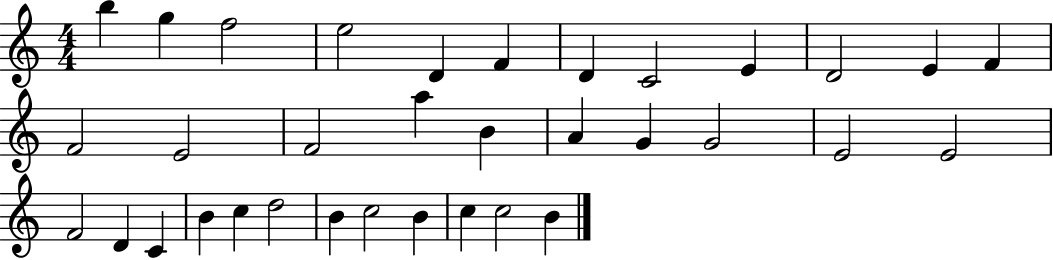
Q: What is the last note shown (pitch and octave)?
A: B4